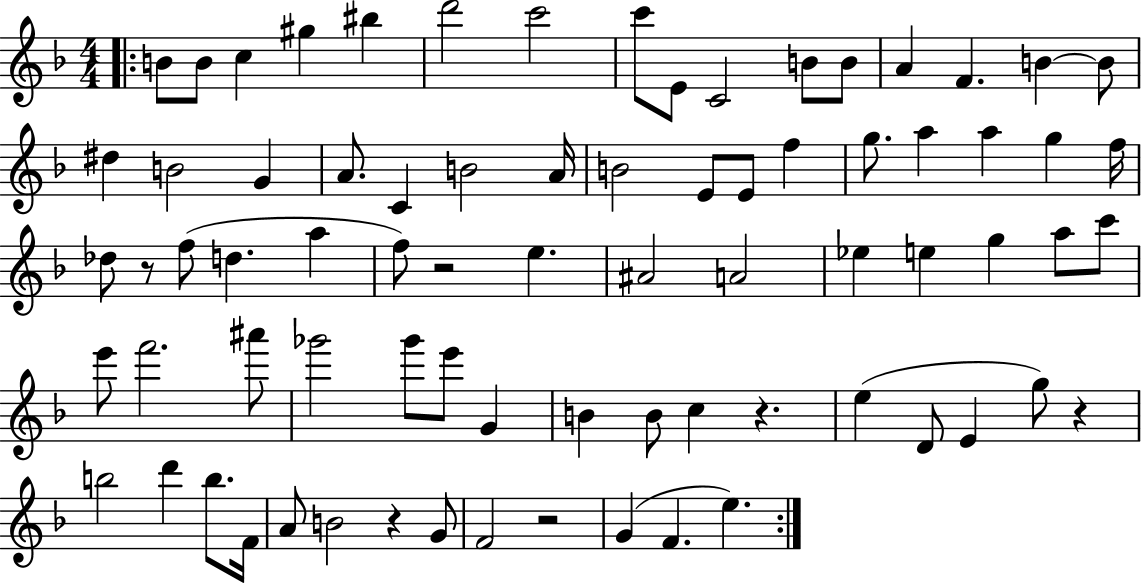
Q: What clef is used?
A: treble